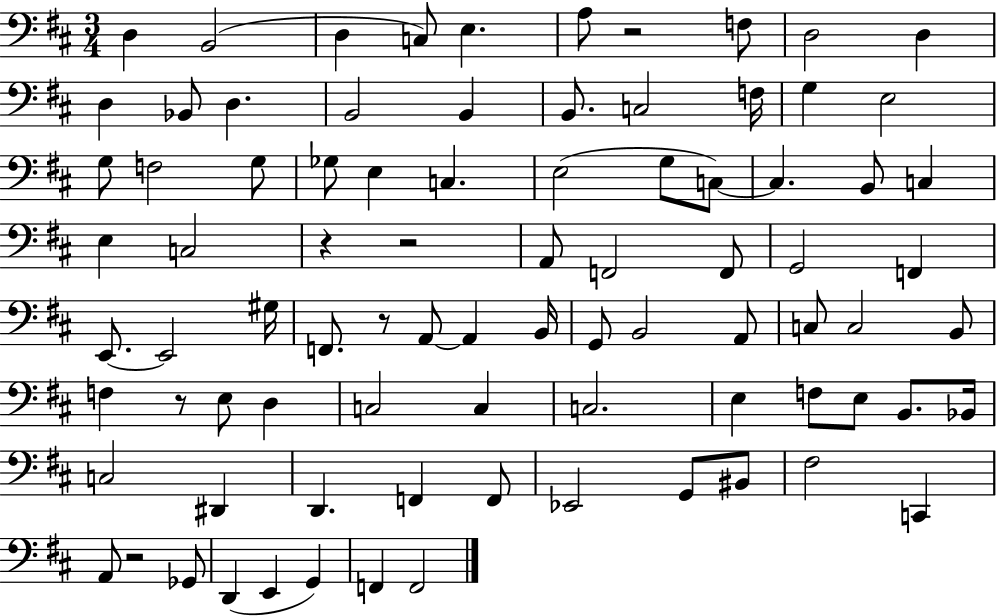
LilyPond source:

{
  \clef bass
  \numericTimeSignature
  \time 3/4
  \key d \major
  d4 b,2( | d4 c8) e4. | a8 r2 f8 | d2 d4 | \break d4 bes,8 d4. | b,2 b,4 | b,8. c2 f16 | g4 e2 | \break g8 f2 g8 | ges8 e4 c4. | e2( g8 c8~) | c4. b,8 c4 | \break e4 c2 | r4 r2 | a,8 f,2 f,8 | g,2 f,4 | \break e,8.~ e,2 gis16 | f,8. r8 a,8~ a,4 b,16 | g,8 b,2 a,8 | c8 c2 b,8 | \break f4 r8 e8 d4 | c2 c4 | c2. | e4 f8 e8 b,8. bes,16 | \break c2 dis,4 | d,4. f,4 f,8 | ees,2 g,8 bis,8 | fis2 c,4 | \break a,8 r2 ges,8 | d,4( e,4 g,4) | f,4 f,2 | \bar "|."
}